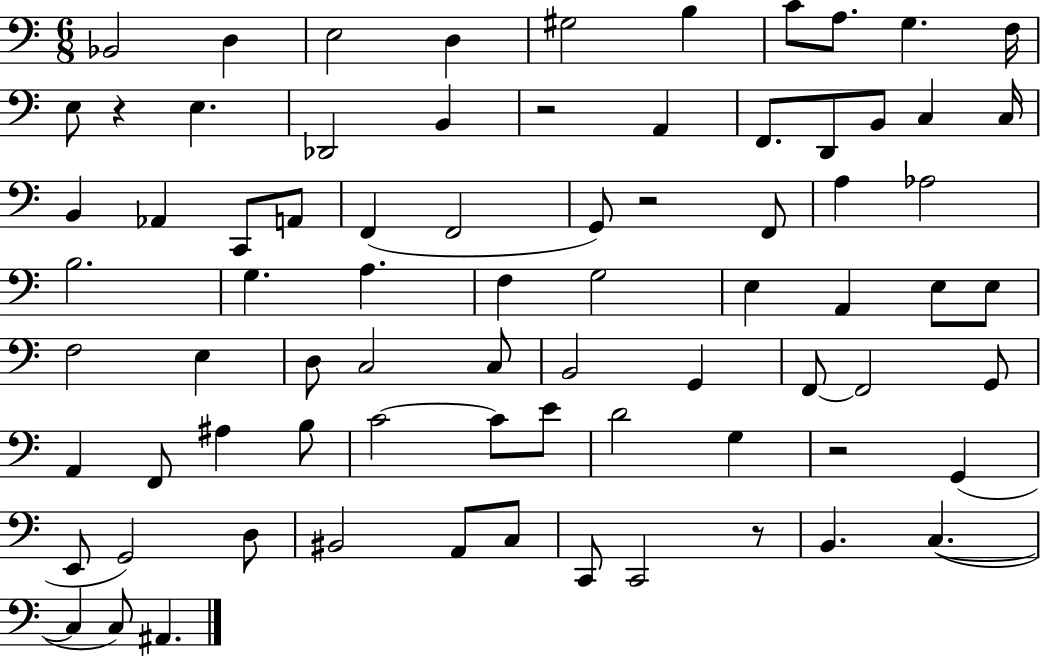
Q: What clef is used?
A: bass